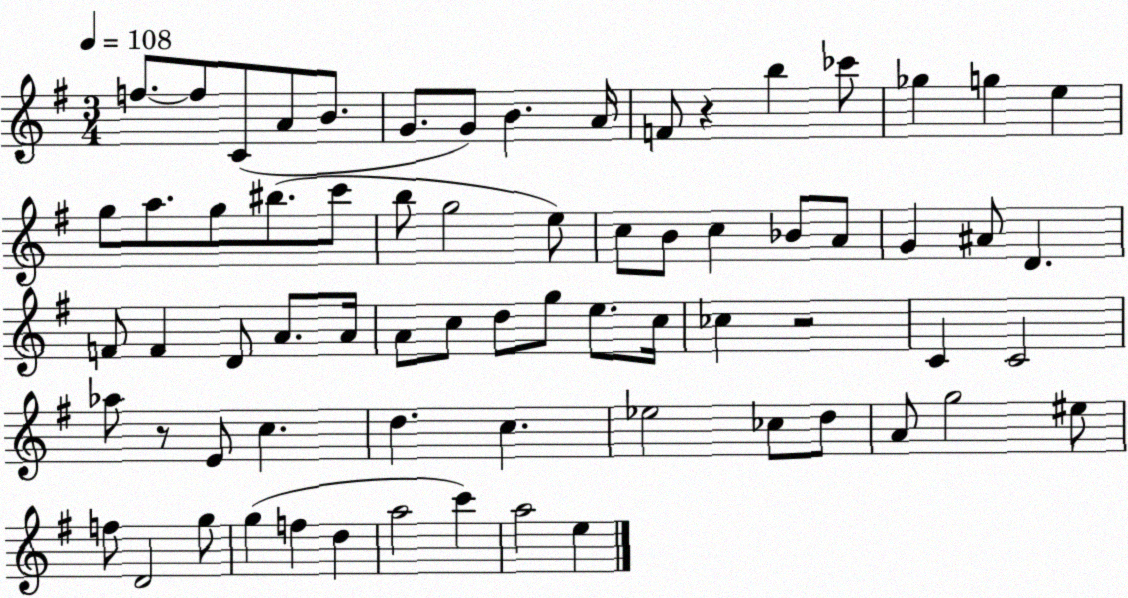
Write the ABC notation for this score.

X:1
T:
M:3/4
L:1/8
Q:1/4=108
K:G
=f3/2- =f (C A B3/2 | G3/2 G) B3 A/2 | =F z2 b2 _c' | _g2 =g2 e2 |
g a3/2 g (^b3/2 c' | b g4 e) | c B c2 _B A | G2 ^A D3 |
=F =F2 D A3/2 A/2 | A c d g e3/2 c/2 | _c2 z4 | C2 C4 |
_a z E c3 | d3 c3 | _e4 _c d | A g4 ^e |
=f D4 g | (g2 =f2 d2 | a4 c'2) | a4 e2 |]